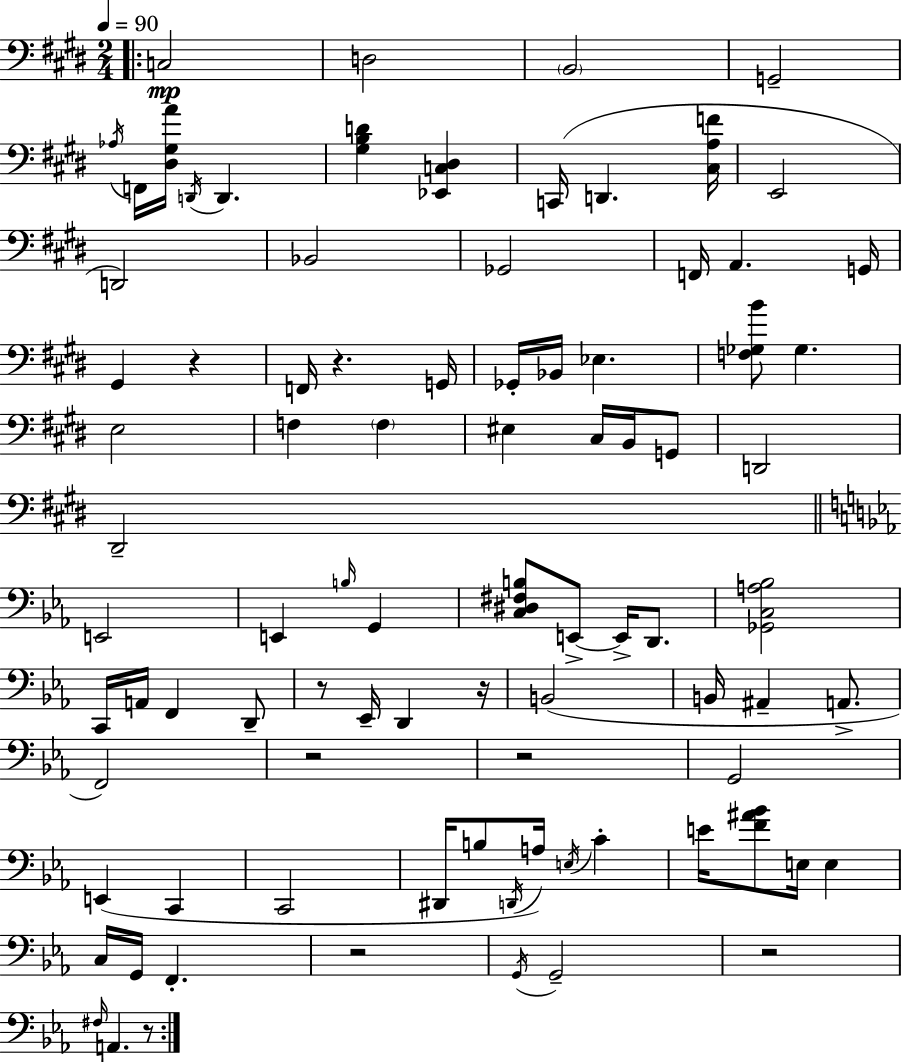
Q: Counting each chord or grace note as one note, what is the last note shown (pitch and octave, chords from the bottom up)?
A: A2